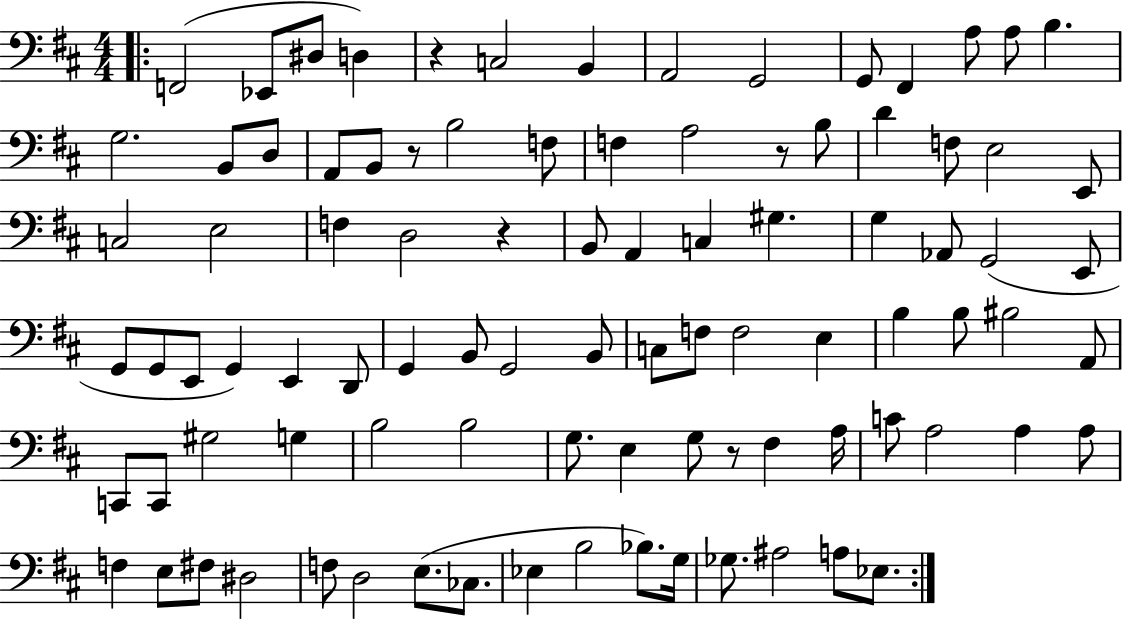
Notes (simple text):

F2/h Eb2/e D#3/e D3/q R/q C3/h B2/q A2/h G2/h G2/e F#2/q A3/e A3/e B3/q. G3/h. B2/e D3/e A2/e B2/e R/e B3/h F3/e F3/q A3/h R/e B3/e D4/q F3/e E3/h E2/e C3/h E3/h F3/q D3/h R/q B2/e A2/q C3/q G#3/q. G3/q Ab2/e G2/h E2/e G2/e G2/e E2/e G2/q E2/q D2/e G2/q B2/e G2/h B2/e C3/e F3/e F3/h E3/q B3/q B3/e B#3/h A2/e C2/e C2/e G#3/h G3/q B3/h B3/h G3/e. E3/q G3/e R/e F#3/q A3/s C4/e A3/h A3/q A3/e F3/q E3/e F#3/e D#3/h F3/e D3/h E3/e. Cb3/e. Eb3/q B3/h Bb3/e. G3/s Gb3/e. A#3/h A3/e Eb3/e.